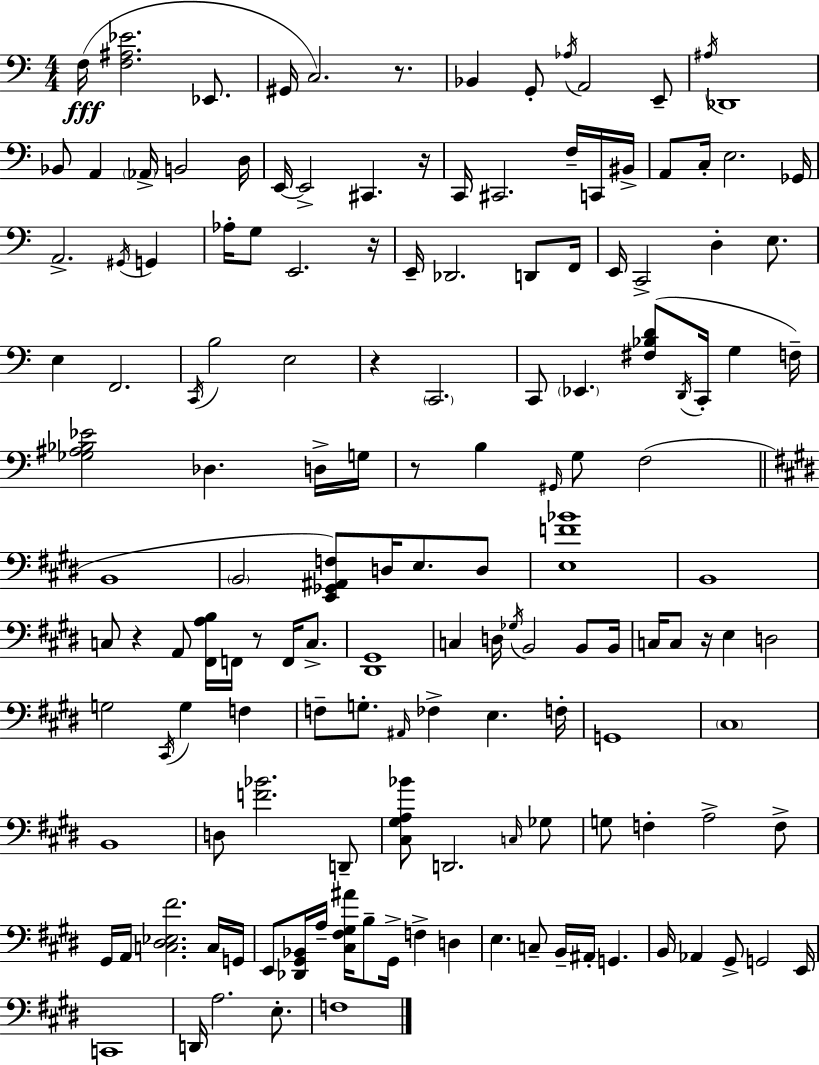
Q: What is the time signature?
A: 4/4